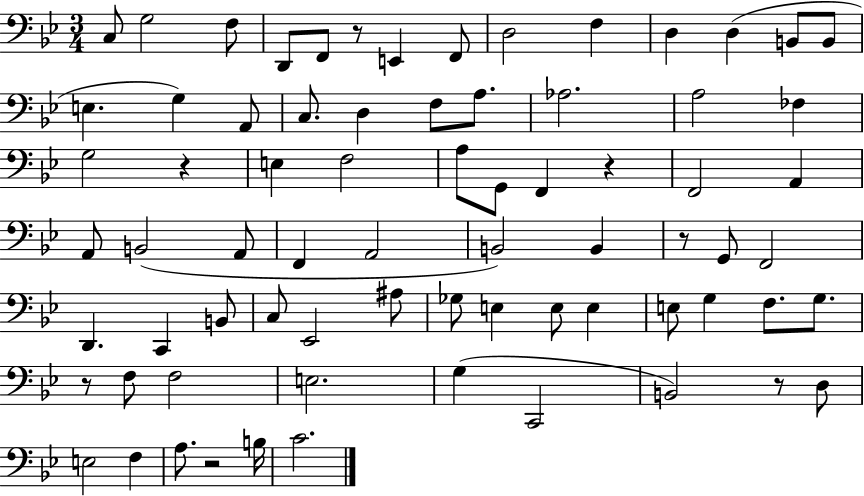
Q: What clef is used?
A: bass